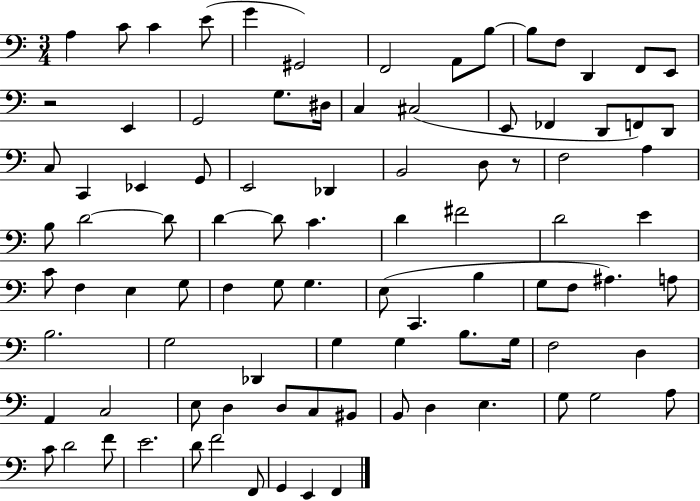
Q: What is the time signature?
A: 3/4